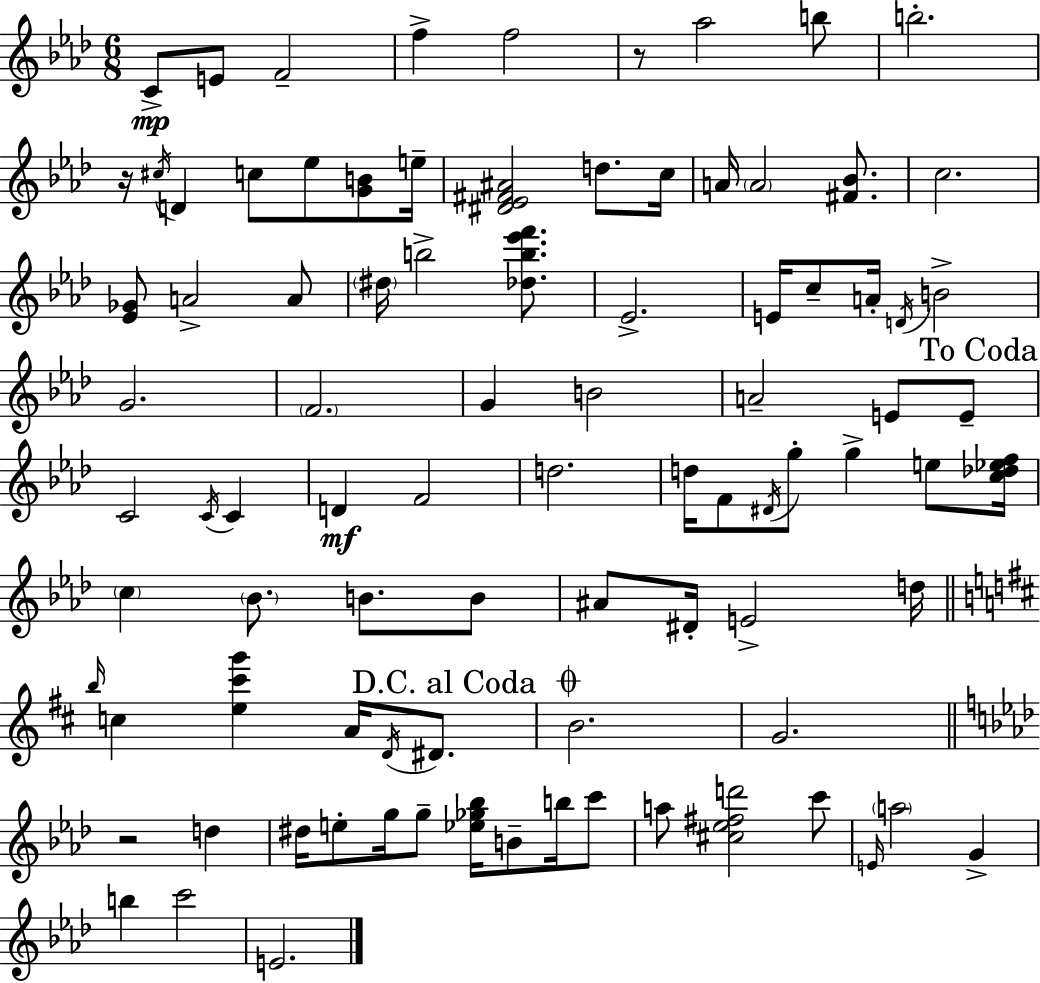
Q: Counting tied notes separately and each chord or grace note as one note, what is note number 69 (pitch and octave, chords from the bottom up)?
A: G4